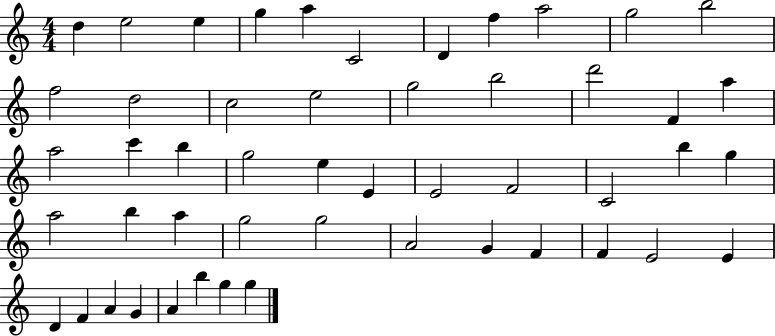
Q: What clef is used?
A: treble